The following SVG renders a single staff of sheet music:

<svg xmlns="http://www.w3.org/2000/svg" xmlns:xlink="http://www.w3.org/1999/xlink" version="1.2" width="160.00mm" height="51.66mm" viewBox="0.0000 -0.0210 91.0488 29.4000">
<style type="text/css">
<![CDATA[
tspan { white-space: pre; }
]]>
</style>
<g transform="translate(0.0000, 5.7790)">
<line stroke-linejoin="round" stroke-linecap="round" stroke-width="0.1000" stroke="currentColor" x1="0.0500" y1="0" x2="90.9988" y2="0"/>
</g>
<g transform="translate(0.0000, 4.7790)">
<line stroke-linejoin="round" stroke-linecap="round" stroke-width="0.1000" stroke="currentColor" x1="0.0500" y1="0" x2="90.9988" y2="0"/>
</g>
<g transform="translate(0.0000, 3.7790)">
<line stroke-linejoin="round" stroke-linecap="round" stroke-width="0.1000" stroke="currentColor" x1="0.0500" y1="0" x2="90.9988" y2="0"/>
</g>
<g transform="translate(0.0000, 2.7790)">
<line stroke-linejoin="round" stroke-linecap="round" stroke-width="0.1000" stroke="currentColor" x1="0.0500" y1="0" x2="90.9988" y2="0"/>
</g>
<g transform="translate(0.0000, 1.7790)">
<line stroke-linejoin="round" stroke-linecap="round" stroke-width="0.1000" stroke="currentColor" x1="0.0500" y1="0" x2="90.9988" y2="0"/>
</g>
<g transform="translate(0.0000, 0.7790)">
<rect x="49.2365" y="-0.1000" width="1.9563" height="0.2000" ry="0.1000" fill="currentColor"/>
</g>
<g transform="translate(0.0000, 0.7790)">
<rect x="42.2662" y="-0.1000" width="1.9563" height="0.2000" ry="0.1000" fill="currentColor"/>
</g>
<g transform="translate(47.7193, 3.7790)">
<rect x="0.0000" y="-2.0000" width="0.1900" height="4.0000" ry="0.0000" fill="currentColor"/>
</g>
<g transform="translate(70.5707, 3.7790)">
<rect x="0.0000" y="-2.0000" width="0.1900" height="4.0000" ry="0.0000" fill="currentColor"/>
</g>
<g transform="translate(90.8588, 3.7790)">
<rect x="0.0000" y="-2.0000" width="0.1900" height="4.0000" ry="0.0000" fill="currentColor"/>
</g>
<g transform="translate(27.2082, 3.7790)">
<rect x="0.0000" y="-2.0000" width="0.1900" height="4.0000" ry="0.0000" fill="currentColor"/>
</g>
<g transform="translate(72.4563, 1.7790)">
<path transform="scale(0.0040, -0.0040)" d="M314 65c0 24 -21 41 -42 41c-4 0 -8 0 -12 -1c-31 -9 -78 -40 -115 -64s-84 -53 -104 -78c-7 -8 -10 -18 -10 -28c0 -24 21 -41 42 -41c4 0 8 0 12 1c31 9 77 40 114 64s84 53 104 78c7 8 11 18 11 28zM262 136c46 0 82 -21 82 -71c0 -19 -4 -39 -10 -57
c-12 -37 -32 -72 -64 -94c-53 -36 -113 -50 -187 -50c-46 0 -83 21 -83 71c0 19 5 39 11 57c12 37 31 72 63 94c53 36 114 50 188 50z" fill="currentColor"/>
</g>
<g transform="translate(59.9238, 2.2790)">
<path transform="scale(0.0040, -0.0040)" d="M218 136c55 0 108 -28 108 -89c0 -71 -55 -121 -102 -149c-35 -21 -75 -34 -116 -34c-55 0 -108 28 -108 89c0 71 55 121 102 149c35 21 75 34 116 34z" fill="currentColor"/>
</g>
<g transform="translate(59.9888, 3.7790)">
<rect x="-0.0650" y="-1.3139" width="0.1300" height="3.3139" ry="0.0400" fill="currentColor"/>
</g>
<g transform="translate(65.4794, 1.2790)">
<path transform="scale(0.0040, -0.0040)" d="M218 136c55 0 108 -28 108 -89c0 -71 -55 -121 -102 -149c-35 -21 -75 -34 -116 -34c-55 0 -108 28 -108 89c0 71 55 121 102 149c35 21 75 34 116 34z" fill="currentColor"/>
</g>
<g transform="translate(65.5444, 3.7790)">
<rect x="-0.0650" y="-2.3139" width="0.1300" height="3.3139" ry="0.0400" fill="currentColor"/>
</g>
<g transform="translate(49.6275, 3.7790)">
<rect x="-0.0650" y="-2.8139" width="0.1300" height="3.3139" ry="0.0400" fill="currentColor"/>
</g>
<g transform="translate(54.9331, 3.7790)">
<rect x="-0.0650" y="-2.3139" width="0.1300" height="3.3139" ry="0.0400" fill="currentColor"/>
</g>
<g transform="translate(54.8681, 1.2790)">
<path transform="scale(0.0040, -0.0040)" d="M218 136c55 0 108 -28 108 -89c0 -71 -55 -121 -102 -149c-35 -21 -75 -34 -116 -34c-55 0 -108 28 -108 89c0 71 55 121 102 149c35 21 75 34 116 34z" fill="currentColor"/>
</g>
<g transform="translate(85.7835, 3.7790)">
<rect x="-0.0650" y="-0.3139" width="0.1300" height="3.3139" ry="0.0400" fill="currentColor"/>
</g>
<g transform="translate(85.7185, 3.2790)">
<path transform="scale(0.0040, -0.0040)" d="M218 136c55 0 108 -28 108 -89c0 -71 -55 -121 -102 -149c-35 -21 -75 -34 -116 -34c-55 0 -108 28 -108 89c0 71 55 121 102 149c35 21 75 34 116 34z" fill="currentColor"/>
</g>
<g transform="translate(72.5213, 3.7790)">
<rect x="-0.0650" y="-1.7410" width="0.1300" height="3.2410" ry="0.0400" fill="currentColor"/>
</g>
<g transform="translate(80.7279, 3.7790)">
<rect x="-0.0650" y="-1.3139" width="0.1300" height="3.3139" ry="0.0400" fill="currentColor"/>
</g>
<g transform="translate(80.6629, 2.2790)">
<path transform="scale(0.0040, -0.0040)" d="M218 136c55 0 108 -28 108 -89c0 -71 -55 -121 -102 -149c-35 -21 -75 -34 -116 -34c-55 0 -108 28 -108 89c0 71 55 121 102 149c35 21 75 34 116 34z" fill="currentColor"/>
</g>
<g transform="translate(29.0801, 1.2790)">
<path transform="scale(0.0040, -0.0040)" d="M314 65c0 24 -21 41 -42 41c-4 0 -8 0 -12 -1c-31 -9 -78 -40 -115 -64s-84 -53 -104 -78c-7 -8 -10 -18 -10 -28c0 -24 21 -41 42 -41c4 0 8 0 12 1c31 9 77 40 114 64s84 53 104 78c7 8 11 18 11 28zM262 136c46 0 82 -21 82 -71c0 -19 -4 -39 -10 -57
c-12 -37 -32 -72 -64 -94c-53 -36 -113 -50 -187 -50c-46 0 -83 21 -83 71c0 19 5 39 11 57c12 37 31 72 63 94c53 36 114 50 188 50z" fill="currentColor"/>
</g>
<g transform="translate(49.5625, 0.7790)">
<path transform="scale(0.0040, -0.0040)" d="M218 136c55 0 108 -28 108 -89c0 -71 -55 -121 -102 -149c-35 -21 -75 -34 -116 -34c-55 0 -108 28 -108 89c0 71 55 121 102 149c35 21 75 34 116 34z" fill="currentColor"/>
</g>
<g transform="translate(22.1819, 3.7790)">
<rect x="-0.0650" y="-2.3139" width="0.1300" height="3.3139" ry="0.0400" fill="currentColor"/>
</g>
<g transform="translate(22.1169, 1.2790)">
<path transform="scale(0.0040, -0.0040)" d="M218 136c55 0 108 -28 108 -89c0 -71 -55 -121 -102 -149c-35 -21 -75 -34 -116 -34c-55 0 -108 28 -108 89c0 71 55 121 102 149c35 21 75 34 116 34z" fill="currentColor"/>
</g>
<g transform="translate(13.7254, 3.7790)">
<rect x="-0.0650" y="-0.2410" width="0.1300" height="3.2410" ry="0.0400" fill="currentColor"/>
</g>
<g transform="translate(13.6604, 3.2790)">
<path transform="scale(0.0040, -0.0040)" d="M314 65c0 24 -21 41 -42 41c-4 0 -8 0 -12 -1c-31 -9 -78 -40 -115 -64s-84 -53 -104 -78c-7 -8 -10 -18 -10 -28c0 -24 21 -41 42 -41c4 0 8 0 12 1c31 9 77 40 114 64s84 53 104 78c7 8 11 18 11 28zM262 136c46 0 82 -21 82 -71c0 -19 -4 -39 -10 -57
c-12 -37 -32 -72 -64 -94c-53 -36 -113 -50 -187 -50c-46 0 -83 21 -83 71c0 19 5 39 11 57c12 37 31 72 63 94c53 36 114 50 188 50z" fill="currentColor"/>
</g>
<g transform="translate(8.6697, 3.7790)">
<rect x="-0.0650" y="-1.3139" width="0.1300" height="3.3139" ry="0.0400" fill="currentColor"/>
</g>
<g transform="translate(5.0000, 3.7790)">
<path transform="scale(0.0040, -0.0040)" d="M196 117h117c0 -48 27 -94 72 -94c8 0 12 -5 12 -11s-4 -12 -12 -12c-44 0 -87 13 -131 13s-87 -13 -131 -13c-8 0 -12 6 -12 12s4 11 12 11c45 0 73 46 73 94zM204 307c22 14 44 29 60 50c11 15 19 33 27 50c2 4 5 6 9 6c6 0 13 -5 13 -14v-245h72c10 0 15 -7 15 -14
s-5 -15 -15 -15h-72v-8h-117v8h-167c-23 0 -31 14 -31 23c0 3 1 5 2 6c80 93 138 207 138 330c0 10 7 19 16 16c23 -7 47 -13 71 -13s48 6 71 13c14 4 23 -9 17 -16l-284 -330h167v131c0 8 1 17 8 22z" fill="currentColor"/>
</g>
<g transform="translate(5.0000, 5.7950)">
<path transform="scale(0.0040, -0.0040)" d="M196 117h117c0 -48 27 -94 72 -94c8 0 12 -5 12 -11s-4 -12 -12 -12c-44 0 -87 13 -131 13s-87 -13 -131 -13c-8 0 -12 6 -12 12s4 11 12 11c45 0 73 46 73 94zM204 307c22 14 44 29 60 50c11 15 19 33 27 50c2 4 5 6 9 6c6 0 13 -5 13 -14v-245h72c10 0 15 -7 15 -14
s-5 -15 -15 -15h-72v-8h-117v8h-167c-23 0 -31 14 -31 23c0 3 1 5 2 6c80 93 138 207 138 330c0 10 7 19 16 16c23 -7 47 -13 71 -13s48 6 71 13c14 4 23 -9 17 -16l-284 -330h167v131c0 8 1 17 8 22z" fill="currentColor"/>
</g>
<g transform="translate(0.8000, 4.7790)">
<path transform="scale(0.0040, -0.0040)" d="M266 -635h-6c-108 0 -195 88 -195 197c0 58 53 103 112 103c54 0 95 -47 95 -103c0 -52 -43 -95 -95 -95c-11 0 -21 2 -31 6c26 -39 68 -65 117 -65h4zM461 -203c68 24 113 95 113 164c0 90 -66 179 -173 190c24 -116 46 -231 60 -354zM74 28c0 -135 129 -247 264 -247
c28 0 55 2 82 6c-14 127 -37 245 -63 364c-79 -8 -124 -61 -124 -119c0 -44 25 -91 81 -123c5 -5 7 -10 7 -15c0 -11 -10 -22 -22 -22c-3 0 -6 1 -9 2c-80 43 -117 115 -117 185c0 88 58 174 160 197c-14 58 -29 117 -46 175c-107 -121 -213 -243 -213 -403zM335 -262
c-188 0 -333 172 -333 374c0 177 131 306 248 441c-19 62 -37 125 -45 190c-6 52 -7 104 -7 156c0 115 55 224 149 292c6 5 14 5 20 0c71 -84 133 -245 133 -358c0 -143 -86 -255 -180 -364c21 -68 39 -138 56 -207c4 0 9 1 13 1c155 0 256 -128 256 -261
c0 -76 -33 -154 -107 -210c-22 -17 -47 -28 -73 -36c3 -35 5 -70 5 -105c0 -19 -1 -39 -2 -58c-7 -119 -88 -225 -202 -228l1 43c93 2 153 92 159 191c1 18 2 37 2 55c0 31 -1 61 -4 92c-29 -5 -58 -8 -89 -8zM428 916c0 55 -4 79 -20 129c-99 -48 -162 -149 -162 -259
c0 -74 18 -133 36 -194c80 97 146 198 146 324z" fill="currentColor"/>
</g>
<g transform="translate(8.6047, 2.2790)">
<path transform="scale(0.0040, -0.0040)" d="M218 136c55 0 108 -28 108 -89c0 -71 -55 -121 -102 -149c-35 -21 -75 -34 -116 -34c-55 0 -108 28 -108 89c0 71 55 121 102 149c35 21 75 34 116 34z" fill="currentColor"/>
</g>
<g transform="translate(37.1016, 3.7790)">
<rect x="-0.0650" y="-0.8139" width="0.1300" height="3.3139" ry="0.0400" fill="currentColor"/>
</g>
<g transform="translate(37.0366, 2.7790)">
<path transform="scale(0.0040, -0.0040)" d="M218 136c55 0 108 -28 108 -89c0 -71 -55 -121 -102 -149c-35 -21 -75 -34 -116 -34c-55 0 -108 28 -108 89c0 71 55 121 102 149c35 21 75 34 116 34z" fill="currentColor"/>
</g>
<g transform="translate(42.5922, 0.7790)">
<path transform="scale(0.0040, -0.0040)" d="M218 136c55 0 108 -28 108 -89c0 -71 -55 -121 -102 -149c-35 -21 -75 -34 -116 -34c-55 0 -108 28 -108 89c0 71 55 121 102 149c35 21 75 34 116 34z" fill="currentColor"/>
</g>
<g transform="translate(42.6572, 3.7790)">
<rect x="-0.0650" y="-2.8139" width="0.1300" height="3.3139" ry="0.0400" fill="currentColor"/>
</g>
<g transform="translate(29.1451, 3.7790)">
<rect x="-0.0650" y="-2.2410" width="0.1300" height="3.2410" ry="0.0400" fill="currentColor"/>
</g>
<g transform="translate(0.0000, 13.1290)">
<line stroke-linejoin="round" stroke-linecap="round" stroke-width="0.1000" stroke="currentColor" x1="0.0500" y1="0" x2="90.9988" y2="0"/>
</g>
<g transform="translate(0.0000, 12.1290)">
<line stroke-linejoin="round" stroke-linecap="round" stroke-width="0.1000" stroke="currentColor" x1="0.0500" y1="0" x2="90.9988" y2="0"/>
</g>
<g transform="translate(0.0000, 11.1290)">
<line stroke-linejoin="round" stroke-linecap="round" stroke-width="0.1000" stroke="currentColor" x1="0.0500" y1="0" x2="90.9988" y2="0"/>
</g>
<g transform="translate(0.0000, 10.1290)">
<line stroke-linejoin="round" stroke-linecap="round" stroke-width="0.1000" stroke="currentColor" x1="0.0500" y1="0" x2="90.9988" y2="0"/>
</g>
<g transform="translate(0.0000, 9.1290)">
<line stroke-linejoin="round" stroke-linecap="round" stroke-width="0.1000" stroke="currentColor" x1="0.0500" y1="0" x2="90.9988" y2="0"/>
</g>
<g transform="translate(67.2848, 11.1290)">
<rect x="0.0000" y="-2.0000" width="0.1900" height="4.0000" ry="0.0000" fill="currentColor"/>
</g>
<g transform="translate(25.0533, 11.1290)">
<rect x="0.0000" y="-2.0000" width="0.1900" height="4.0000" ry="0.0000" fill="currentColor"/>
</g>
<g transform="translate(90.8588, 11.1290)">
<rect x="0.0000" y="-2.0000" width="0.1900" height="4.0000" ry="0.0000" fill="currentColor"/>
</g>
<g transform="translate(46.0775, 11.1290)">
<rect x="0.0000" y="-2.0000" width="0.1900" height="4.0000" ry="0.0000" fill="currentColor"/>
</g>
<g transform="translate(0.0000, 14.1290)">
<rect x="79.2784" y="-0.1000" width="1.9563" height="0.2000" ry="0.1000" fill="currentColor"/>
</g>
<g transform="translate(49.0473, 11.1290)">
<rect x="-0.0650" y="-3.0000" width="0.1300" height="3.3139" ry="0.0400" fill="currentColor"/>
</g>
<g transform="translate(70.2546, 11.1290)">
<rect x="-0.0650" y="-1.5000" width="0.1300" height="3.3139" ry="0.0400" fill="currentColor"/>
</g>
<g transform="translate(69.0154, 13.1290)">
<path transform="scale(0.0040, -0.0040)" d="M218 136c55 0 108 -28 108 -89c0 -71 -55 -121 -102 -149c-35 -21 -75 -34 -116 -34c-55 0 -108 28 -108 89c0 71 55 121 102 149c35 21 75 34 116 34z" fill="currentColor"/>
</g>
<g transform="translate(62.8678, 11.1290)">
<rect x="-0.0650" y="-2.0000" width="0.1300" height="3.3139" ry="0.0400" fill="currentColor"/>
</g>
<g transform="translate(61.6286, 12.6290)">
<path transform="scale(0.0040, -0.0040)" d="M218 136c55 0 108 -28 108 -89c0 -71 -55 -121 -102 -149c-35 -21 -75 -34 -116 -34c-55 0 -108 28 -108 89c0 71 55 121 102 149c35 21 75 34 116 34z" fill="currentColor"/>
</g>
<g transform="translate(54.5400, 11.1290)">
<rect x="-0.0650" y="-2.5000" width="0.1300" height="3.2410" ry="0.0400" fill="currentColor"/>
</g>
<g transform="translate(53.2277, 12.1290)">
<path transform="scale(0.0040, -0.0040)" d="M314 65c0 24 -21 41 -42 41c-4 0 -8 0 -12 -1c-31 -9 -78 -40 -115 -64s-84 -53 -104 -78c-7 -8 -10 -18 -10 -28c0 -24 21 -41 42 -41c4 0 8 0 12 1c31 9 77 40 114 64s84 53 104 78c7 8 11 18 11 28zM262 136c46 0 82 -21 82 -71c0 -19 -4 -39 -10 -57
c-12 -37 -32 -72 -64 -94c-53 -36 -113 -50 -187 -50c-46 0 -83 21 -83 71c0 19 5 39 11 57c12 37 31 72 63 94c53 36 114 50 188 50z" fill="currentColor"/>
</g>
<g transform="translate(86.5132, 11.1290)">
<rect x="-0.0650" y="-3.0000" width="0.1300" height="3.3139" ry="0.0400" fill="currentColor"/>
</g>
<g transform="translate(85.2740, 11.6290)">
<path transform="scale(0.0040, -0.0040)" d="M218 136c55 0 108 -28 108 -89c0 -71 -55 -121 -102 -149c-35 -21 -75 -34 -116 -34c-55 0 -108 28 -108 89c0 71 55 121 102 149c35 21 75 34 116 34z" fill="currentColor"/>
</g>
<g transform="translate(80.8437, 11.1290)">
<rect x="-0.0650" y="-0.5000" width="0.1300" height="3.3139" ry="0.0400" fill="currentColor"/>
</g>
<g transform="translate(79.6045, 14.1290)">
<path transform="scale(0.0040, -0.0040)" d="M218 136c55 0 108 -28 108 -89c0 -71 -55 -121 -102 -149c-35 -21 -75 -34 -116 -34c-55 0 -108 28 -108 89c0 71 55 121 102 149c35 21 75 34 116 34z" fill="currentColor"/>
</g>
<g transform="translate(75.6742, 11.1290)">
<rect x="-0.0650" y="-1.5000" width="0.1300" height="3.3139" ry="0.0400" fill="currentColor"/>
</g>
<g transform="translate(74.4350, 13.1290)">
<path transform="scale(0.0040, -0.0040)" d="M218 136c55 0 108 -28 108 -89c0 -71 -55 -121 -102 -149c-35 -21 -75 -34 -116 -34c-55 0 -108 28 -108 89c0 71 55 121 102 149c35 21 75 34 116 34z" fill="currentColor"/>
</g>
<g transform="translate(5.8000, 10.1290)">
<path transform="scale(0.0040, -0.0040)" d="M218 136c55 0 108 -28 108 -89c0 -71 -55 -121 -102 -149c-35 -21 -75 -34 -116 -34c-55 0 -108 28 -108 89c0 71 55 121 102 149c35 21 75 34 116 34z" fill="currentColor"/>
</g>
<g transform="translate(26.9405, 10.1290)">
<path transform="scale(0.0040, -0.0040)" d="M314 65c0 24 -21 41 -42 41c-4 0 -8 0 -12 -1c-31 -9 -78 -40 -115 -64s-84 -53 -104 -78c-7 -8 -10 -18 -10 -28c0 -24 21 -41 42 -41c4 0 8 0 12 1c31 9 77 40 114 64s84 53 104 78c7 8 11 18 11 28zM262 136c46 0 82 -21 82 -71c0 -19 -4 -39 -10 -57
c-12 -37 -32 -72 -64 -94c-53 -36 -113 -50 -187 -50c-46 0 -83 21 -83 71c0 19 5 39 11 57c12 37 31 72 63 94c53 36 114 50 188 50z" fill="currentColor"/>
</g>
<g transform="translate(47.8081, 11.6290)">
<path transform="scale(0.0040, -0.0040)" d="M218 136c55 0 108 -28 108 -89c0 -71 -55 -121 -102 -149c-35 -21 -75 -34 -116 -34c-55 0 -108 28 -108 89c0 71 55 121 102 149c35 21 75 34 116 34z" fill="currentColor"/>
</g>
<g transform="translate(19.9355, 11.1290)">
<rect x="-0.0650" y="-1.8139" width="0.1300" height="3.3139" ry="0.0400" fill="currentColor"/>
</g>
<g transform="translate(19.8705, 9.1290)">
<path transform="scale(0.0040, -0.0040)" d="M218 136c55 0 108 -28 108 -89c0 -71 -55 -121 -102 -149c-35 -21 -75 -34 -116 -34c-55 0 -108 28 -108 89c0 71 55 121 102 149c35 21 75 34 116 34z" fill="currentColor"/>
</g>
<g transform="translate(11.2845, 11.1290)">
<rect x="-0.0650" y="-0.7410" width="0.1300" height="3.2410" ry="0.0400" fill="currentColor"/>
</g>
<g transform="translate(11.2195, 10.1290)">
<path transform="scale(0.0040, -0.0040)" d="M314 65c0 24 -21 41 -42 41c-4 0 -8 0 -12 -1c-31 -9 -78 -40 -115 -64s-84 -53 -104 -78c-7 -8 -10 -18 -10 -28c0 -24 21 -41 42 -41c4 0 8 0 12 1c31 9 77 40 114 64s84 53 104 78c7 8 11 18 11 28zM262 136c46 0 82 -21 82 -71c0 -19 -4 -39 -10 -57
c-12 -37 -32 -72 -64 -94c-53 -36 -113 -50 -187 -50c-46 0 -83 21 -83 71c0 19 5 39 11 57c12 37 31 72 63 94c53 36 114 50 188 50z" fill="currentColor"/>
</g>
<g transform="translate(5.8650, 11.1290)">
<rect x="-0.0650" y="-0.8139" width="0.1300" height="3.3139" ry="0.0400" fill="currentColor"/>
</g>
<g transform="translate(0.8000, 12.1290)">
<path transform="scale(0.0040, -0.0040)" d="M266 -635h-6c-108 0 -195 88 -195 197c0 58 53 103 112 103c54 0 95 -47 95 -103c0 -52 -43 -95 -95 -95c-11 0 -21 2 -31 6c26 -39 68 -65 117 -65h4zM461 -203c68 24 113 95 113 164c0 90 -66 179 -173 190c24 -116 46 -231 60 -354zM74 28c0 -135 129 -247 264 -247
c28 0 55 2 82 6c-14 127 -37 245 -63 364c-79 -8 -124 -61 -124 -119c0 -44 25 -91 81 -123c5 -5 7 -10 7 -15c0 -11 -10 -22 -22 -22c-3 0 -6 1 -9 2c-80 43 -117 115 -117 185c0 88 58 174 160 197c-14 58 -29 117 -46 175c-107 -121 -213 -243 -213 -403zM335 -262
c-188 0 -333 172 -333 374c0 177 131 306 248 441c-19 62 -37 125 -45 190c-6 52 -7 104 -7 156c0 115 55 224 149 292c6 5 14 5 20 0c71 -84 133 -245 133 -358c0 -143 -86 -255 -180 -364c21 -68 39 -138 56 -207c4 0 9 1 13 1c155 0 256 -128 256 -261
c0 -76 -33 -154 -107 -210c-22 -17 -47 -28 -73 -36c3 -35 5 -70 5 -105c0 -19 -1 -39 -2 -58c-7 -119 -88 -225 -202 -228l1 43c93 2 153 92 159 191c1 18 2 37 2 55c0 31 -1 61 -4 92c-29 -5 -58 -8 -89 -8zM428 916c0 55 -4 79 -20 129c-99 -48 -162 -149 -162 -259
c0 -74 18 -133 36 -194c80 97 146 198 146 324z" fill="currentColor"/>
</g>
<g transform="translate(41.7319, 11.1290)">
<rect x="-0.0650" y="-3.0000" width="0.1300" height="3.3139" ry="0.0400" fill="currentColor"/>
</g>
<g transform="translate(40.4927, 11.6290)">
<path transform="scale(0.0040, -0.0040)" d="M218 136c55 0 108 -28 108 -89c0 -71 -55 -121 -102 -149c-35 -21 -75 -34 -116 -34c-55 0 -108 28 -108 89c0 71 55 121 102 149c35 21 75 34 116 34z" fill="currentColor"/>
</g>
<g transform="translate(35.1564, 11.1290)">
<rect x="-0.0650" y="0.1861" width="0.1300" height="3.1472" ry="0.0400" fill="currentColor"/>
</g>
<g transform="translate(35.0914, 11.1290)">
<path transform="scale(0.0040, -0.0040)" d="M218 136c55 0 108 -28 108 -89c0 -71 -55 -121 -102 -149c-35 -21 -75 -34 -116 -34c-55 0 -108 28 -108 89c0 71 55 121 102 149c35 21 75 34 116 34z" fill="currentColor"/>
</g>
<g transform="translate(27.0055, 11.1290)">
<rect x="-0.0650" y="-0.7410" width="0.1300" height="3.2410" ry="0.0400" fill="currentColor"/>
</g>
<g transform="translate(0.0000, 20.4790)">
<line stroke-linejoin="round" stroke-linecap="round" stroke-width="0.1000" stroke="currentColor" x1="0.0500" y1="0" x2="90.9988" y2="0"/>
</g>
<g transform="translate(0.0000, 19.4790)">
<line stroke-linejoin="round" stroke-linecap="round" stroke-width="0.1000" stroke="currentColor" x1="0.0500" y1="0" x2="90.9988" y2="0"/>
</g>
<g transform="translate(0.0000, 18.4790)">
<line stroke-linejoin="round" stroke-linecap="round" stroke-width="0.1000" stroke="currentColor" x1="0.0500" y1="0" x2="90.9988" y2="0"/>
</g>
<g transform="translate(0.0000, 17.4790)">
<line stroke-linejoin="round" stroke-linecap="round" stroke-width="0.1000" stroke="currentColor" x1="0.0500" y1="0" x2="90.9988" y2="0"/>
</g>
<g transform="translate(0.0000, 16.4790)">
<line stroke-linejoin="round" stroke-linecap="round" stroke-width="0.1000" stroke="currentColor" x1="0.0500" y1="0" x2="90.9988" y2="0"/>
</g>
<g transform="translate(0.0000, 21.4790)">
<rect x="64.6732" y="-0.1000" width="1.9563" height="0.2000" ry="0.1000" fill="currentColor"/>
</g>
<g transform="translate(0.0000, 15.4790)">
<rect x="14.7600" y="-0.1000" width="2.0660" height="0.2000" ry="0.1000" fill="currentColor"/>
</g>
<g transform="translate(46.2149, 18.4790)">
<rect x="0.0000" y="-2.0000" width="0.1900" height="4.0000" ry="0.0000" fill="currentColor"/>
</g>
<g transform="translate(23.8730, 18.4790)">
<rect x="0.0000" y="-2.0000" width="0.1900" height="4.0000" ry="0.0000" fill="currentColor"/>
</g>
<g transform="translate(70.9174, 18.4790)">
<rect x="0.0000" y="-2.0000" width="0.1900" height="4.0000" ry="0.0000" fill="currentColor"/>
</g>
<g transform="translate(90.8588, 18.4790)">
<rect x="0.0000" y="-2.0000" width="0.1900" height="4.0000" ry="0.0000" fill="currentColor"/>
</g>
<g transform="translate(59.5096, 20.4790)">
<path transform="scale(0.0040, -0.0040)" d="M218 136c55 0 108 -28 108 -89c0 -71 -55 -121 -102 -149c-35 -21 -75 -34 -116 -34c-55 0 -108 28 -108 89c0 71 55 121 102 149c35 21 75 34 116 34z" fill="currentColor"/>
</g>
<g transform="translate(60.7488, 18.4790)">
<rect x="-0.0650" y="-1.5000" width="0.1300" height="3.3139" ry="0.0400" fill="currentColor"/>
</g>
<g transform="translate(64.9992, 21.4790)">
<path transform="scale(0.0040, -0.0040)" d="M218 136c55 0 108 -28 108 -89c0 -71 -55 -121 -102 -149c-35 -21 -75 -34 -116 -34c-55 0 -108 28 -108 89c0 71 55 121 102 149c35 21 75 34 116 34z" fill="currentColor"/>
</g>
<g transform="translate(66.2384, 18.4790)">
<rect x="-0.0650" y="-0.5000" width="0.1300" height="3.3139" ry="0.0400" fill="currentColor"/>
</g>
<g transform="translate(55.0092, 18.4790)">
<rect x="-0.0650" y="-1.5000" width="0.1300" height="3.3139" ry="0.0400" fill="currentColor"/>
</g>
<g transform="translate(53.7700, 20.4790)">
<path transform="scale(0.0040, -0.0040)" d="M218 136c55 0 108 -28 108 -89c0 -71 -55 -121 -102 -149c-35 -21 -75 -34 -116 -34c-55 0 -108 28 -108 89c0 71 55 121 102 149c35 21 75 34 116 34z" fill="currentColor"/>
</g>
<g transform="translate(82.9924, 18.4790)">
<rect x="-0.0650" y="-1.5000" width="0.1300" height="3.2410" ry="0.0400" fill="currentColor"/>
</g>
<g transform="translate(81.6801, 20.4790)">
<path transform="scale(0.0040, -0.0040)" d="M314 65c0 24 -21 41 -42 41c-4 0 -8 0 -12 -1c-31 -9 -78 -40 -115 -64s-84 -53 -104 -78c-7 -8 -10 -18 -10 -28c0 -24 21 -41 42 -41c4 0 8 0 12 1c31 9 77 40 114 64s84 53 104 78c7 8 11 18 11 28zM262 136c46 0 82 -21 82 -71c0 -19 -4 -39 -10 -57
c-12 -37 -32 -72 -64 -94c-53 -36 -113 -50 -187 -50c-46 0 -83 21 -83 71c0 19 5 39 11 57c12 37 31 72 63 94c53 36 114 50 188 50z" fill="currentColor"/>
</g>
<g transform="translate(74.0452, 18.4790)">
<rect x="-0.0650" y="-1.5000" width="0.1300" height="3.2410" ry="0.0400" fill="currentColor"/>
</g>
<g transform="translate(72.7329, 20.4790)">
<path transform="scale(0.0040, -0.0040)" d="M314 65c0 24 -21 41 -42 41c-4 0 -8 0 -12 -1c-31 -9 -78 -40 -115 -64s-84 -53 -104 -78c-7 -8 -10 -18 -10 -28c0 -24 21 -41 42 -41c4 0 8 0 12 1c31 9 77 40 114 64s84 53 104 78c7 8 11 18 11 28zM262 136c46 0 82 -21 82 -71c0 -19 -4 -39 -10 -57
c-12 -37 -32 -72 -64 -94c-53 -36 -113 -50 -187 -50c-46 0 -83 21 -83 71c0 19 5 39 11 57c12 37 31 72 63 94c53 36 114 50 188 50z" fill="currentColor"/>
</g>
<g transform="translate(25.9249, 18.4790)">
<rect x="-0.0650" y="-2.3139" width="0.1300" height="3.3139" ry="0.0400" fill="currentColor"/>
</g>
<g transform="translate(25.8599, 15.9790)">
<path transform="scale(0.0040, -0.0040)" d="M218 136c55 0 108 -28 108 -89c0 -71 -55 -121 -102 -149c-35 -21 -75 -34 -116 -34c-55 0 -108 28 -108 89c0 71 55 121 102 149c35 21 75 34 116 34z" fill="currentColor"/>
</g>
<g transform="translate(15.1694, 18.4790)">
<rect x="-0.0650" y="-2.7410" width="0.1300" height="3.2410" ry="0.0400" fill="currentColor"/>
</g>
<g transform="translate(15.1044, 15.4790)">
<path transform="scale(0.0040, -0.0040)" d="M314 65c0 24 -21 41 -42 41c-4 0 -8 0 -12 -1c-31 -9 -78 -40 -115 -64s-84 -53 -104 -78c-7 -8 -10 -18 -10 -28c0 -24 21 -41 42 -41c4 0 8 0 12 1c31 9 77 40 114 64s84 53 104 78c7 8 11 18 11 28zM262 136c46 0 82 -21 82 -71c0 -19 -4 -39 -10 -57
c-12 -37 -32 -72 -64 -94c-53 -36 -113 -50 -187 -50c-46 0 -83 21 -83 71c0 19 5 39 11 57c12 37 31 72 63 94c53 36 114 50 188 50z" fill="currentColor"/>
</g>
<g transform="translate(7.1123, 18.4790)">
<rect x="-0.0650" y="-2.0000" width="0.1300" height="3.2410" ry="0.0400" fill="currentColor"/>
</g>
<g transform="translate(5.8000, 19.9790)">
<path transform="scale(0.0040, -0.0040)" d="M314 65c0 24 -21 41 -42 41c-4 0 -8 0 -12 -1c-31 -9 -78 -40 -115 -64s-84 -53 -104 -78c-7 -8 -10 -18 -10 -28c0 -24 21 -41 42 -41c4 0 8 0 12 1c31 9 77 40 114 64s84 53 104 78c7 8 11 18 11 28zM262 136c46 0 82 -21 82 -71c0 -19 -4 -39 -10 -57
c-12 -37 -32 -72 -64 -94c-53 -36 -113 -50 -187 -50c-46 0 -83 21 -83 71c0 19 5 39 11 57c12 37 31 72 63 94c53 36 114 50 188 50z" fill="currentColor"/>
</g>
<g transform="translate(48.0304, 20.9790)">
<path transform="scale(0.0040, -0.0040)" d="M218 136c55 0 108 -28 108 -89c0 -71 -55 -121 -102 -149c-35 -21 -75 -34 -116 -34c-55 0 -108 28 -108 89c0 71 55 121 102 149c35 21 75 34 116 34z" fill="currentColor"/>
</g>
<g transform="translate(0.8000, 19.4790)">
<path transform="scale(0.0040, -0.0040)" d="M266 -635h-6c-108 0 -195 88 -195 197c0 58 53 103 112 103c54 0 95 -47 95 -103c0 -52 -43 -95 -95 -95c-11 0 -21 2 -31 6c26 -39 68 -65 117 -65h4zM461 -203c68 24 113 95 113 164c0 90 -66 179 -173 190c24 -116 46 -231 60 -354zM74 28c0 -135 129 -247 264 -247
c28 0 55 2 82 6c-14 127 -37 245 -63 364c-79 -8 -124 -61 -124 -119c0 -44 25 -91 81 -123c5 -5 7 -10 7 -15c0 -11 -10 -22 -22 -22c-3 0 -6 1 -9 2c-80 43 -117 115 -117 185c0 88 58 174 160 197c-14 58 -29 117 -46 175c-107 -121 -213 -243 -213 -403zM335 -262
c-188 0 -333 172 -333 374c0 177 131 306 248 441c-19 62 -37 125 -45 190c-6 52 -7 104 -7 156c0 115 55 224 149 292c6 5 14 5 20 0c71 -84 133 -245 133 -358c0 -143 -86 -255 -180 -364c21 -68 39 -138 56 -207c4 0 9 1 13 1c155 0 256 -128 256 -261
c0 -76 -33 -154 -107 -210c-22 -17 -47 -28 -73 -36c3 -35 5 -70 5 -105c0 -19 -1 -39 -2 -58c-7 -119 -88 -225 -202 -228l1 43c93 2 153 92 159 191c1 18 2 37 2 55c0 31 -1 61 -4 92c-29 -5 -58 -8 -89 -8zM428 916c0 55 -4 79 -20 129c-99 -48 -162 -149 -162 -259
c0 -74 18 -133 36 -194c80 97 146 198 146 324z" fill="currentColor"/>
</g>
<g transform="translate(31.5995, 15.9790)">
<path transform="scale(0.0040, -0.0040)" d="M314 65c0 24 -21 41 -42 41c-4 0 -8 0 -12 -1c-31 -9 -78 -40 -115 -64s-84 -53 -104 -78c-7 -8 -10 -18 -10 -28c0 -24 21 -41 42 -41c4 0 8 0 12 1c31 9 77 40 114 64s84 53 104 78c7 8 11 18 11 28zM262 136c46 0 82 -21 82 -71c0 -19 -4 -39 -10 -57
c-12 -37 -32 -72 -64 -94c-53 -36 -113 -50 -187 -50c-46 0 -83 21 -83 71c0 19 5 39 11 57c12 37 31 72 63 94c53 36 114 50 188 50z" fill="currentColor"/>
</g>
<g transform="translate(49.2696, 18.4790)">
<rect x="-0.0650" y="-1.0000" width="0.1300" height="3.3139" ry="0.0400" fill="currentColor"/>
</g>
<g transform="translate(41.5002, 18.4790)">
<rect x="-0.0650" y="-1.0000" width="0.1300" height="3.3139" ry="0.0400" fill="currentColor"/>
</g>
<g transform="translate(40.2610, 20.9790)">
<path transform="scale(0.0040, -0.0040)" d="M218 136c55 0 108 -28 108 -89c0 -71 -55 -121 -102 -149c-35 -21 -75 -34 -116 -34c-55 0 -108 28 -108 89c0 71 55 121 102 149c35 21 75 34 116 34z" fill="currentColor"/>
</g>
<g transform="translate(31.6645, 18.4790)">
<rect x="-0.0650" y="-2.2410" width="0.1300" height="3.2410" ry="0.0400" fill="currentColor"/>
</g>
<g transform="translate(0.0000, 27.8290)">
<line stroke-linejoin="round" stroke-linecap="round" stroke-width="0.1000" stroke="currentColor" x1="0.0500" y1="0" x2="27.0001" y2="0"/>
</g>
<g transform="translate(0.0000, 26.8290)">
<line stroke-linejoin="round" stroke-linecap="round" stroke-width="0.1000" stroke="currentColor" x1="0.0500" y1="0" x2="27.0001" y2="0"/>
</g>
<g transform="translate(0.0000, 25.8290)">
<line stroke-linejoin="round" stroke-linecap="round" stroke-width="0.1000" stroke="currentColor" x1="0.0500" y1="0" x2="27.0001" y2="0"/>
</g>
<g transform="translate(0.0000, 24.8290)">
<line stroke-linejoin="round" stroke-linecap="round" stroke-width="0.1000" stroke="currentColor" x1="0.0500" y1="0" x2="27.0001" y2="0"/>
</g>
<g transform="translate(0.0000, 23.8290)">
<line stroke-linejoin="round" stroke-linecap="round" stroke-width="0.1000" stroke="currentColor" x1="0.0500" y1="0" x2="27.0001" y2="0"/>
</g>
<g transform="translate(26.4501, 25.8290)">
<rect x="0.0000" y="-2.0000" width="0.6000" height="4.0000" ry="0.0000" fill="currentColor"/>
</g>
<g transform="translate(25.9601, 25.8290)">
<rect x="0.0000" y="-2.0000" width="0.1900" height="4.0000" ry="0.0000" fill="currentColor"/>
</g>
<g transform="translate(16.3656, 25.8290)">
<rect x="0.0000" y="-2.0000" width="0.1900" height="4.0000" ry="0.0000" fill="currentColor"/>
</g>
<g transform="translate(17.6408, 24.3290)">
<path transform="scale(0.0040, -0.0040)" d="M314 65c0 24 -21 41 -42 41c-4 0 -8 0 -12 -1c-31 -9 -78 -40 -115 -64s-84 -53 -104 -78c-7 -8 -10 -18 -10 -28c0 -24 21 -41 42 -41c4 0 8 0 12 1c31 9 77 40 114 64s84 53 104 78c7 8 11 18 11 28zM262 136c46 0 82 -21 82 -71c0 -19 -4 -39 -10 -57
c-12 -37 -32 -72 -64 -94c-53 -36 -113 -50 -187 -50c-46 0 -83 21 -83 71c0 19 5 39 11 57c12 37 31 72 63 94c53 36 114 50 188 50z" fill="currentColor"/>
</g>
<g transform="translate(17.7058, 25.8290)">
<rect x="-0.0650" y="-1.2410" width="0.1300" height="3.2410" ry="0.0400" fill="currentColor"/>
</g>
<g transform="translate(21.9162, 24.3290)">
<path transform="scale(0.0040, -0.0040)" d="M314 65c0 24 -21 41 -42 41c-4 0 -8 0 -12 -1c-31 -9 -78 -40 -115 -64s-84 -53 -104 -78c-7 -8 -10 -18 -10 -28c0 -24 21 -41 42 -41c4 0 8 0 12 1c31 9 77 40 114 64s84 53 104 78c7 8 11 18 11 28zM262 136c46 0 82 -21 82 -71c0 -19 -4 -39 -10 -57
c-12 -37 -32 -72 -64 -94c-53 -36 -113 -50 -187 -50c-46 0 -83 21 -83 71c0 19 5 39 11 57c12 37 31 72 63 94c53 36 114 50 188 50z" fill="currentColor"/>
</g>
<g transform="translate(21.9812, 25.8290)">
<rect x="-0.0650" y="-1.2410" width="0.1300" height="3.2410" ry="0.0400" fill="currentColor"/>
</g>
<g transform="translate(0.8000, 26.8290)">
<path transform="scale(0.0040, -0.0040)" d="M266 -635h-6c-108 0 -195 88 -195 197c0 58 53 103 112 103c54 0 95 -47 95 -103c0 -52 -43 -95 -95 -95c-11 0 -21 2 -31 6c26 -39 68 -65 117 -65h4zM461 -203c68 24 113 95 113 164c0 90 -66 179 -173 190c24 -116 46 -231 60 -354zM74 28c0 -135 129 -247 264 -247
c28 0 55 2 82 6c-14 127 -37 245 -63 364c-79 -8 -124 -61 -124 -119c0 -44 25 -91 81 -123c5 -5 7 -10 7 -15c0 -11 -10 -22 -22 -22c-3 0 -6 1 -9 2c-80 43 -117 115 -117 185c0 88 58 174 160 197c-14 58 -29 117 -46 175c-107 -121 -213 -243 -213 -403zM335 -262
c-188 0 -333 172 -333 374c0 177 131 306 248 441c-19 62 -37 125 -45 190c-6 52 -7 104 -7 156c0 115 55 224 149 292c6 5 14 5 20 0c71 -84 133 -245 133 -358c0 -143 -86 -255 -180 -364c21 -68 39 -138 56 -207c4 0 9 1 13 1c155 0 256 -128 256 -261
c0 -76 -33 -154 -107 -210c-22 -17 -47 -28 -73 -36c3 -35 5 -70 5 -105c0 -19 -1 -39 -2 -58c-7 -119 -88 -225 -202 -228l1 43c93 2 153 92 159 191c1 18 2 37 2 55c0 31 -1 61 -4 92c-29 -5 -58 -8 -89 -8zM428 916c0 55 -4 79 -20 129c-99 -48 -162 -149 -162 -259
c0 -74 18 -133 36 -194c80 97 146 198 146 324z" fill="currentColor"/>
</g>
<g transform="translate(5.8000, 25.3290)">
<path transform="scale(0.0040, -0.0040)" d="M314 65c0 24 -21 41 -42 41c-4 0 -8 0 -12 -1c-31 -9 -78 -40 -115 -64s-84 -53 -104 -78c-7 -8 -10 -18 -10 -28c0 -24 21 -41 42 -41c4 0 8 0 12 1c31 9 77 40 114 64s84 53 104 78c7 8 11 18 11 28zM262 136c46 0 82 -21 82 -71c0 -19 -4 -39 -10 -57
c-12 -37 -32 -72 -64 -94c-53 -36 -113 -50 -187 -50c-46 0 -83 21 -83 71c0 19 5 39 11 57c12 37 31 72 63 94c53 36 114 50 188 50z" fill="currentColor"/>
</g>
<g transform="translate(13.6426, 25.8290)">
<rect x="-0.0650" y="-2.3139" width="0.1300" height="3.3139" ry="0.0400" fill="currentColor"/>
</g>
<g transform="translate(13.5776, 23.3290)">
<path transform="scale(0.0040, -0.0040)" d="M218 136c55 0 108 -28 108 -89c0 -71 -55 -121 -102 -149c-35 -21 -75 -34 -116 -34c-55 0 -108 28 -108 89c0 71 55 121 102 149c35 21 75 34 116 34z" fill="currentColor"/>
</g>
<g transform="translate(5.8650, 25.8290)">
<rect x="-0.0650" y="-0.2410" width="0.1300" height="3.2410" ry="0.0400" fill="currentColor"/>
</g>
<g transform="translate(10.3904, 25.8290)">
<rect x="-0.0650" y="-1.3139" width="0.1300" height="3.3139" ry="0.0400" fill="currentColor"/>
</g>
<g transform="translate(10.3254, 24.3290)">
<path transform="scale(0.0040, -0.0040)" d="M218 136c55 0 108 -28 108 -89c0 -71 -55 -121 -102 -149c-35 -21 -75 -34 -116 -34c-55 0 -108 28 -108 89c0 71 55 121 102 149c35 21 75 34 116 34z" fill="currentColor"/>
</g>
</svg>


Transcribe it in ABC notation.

X:1
T:
M:4/4
L:1/8
K:C
e2 c4 g2 | g4 d2 a2 | a2 g2 e2 g2 | f4 e2 c2 |
d2 d4 f2 | d4 B2 A2 | A2 G4 F2 | E2 E2 C2 A2 |
F4 a4 | g2 g4 D2 | D2 E2 E2 C2 | E4 E4 |
c4 e2 g2 | e4 e4 |]